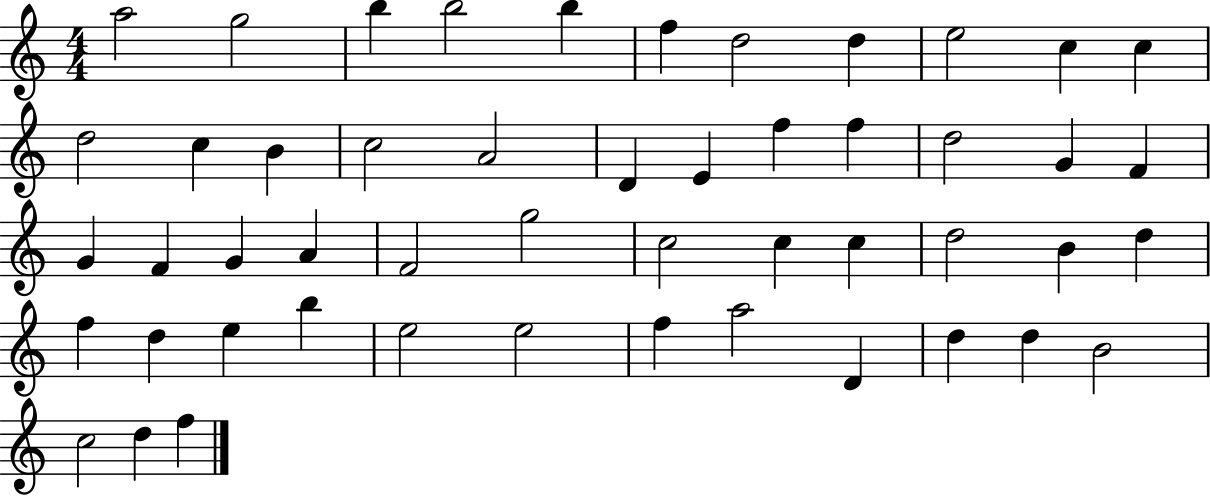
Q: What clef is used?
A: treble